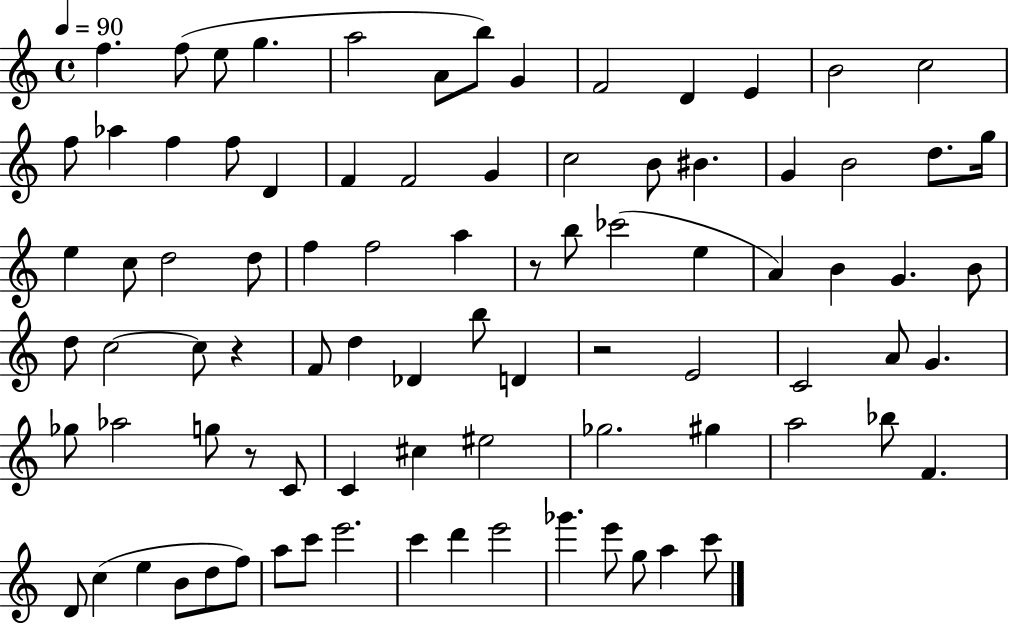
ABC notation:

X:1
T:
M:C
L:1/8
Q:1/4=90
K:C
f3 (f e g3 | a4 A b) G2 | F4 D2 E2 | B4 c4 |
f _a2 f2 f D2 | F2 F4 G2 | c4 B ^B3 | G2 B4 d3/2 g/2 |
e2 c d4 d | f2 f4 a2 | z b (_c'4 e2 | A2) B2 G3 B |
d c4- c z2 | F d2 _D2 b =D2 | z4 E4 | C4 A G3 |
_g _a4 =g z C | C2 ^c2 ^e4 | _g6 ^g2 | a4 _b F3 |
D (c2 e2 B d f) | a c' e'6 | c'2 d'2 e'4 | _g'3 e' =g a2 c' |]